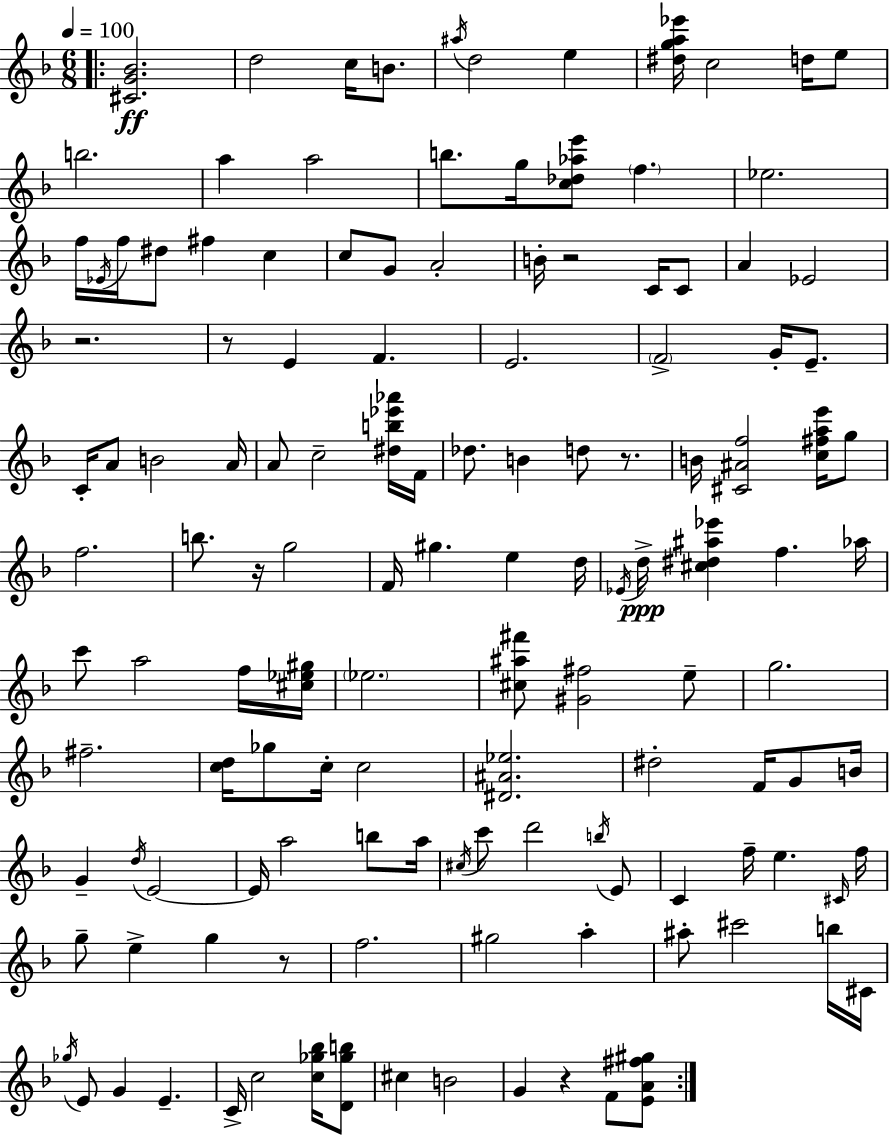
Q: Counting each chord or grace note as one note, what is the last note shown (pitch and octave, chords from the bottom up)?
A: [E4,A4,F#5,G#5]